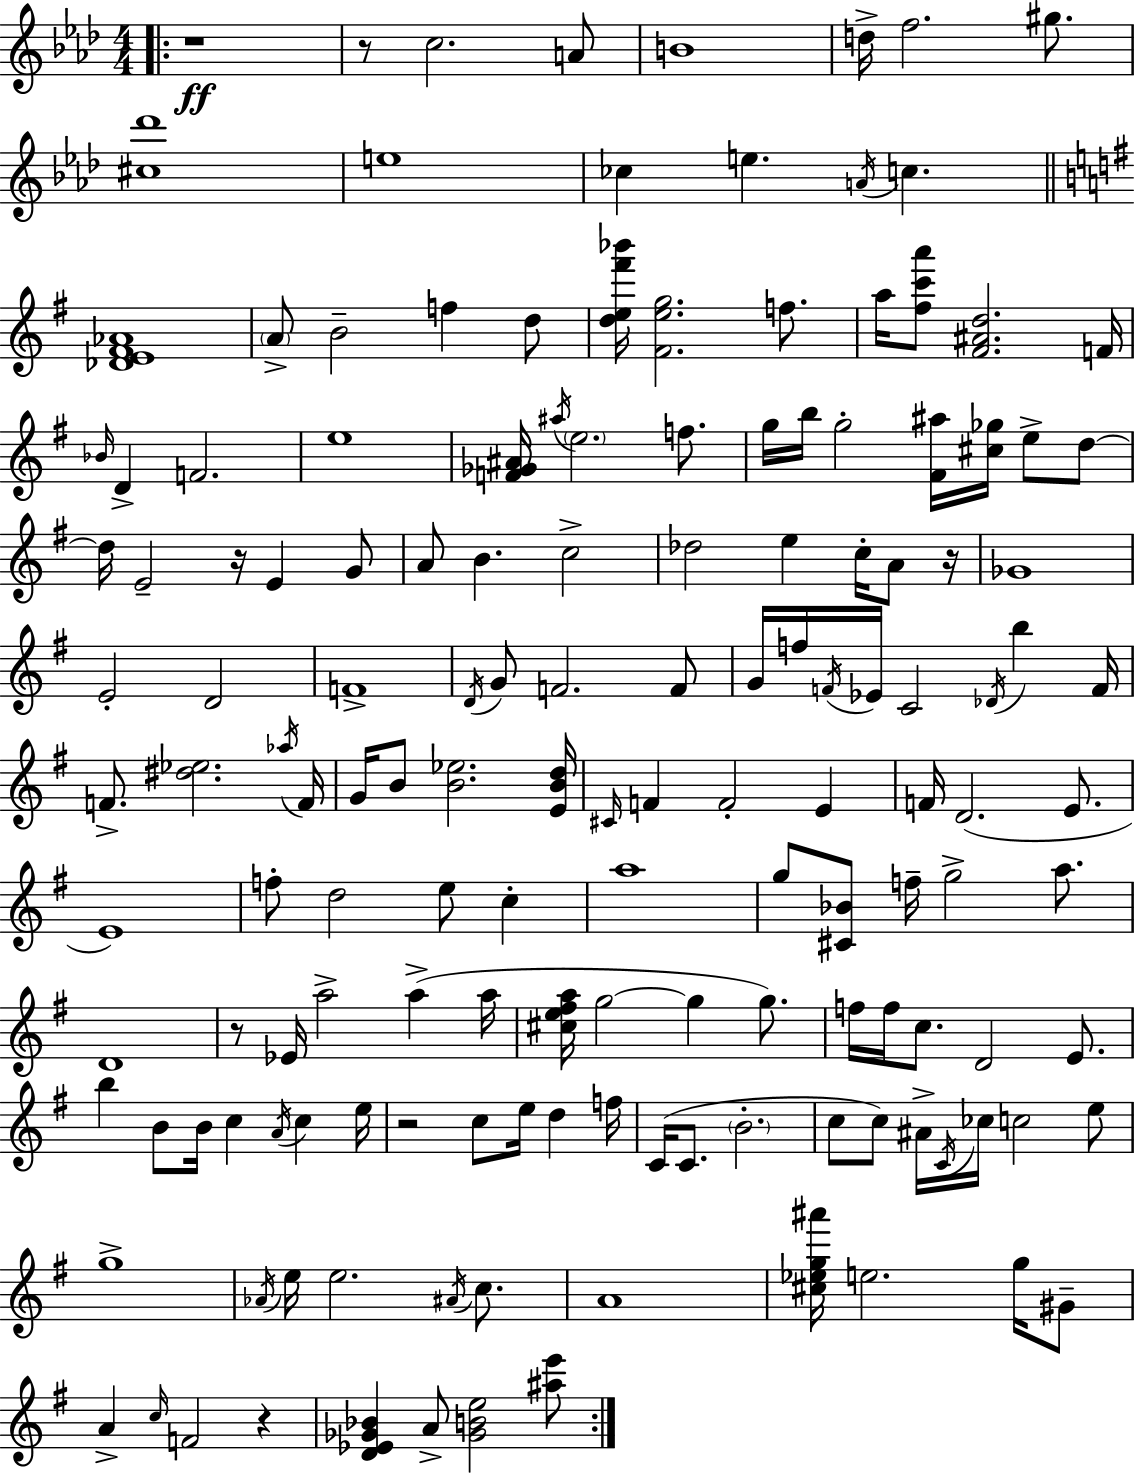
X:1
T:
M:4/4
L:1/8
K:Ab
|: !ff!z8 | z c6 =A | =B8 | !accent!=d/2 f6 ^g3/2 |
[^cd']8 | =e8 | _c2 =e3 {/=A/2} =c3 ||
K:G
[_DEF_A]8 | !accent!A !tenuto!B4 =f2 d | [def'_b']/2 [Feg]6 =f3/2 | a/2 [fc'a'] [F^Ad]6 =F/2 |
{_B/2} !accent!D2 =F6 | e8 | [=F_G^A]/2 {/^a/2} e6 =f3/2 | g/2 b/2 .g4 [F^a]/2 [^c_g]/2 !accent!e d- |
d/2 !tenuto!E4 z/2 E2 G | A B3 !accent!c4 | _d4 e2 .c/2 A z/2 | _G8 |
.E4 D4 | !accent!=F8 | {/D/2} G =F6 =F | G/2 =f/2 {/=F/2} _E/2 C4 {/_D/2} b2 =F/2 |
!accent!=F3/2 [^d_e]6 {/_a/2} =F/2 | G/2 B [B_e]6 [=EBd]/2 | {^C/2} =F2 .=F4 E2 | =F/2 (D6 E3/2 |
E8) | .=f d4 e .c2 | a8 | g [^C_B] !tenuto!=f/2 !accent!g4 a3/2 |
D8 | z _E/2 !accent!a4 (!accent!a2 a/2 | [^cefa]/2 g4- g2 g3/2) | =f/2 =f/2 c3/2 D4 E3/2 |
b2 B B/2 c2 {/A/2} c2 e/2 | z4 c e/2 d2 =f/2 | (C/2 C3/2 .B6 | c c) !accent!^A/2 {/C/2} _c/2 =c4 e |
!accent!g8 | {/_A/2} e/2 e6 {/^A/2} c3/2 | A8 | [^c_eg^a']/2 =e6 g/2 !tenuto!^G |
!accent!A2 {c/2} =F4 z2 | [D_E_G_B]2 !accent!A [_G=B=e]4 [^a=e'] :|